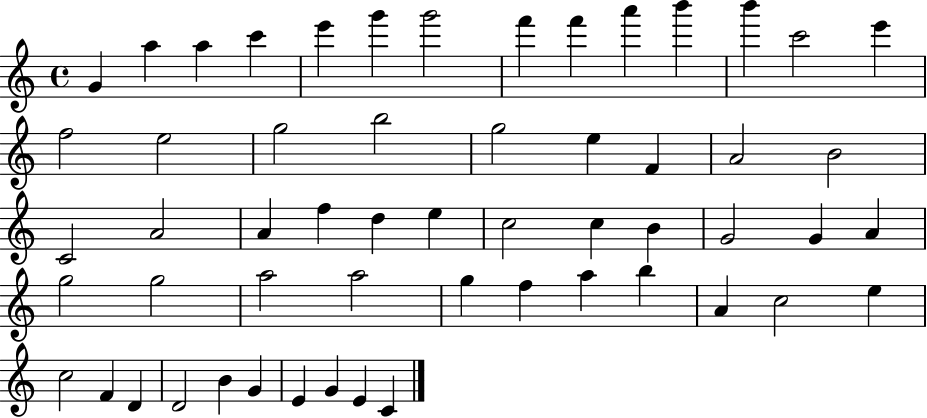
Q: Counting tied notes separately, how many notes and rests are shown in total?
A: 56